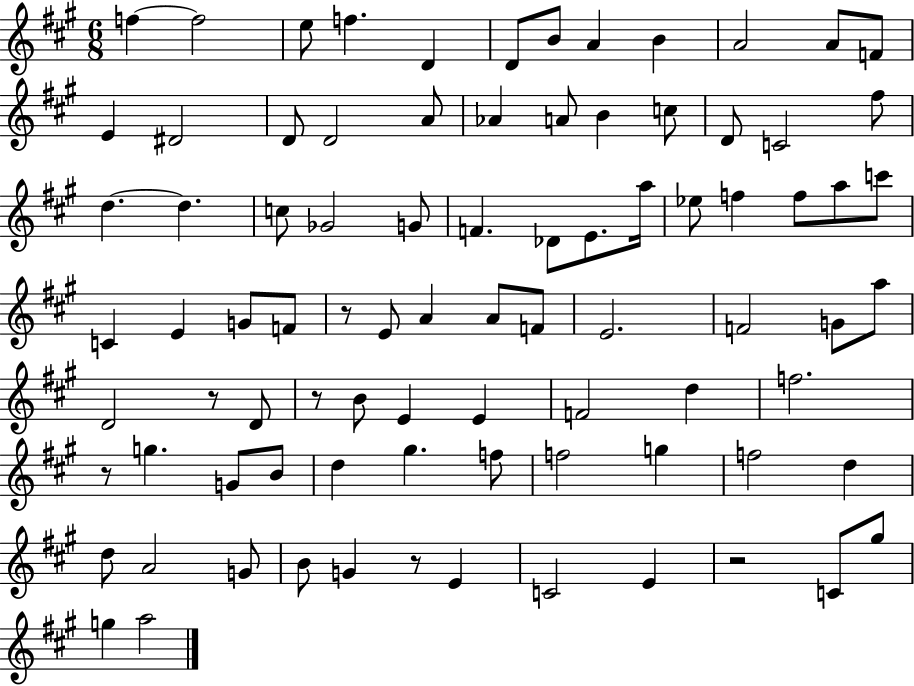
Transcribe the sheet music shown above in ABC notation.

X:1
T:
M:6/8
L:1/8
K:A
=f2- =f4 | e =f3 D2 | D B A2 B2 | A4 A =F |
E2 ^D4 | D D4 A | _A2 =A B2 =c | D =C4 f |
d3- d3 | =c _G4 =G | =F3 _D E3/2 a/2 | _e =f2 =f a =c' |
=C2 E2 =G =F | z E A2 A =F | E6 | =F4 =G a |
D4 z D | z B E2 E2 | =F4 d2 | =f6 |
z =g3 =G B | d2 g3 =f | =f4 =g2 | =f4 d2 |
d A4 =G | B =G2 z E2 | =C4 E2 | z4 =C g |
=g2 a4 |]